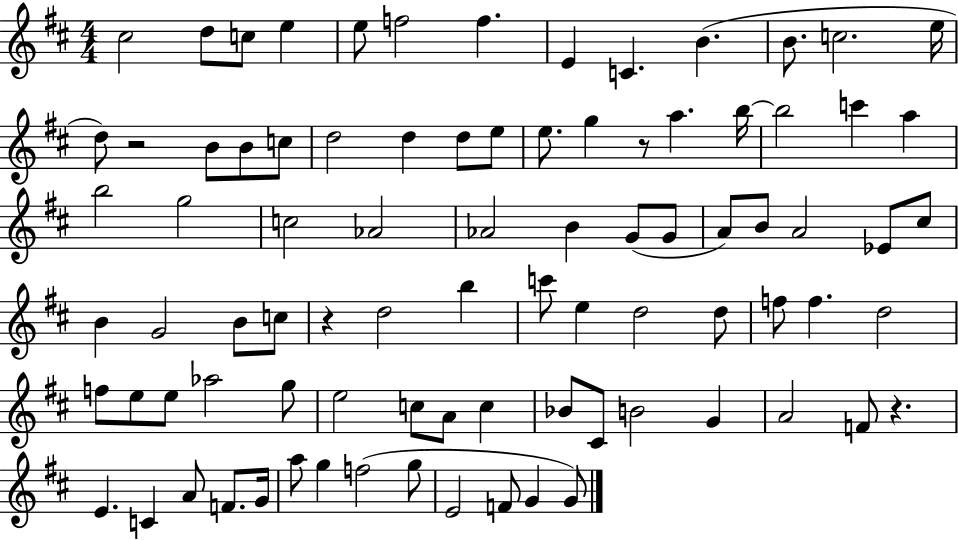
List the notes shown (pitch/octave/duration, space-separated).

C#5/h D5/e C5/e E5/q E5/e F5/h F5/q. E4/q C4/q. B4/q. B4/e. C5/h. E5/s D5/e R/h B4/e B4/e C5/e D5/h D5/q D5/e E5/e E5/e. G5/q R/e A5/q. B5/s B5/h C6/q A5/q B5/h G5/h C5/h Ab4/h Ab4/h B4/q G4/e G4/e A4/e B4/e A4/h Eb4/e C#5/e B4/q G4/h B4/e C5/e R/q D5/h B5/q C6/e E5/q D5/h D5/e F5/e F5/q. D5/h F5/e E5/e E5/e Ab5/h G5/e E5/h C5/e A4/e C5/q Bb4/e C#4/e B4/h G4/q A4/h F4/e R/q. E4/q. C4/q A4/e F4/e. G4/s A5/e G5/q F5/h G5/e E4/h F4/e G4/q G4/e